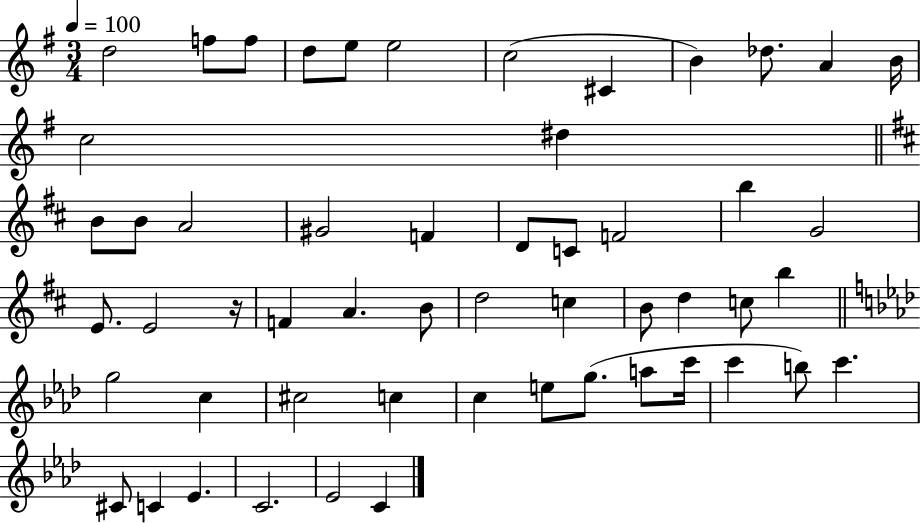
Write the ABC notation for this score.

X:1
T:
M:3/4
L:1/8
Q:1/4=100
K:G
d4 =f =f | d e e4 | (c4 ^C2 | B2) _d3/2 A2 B/2 |
c4 ^d2 ||
K:Bm
B B A4 | ^G4 =F2 | D =C =F4 | b2 G4 |
E3/2 E4 z/2 | =F2 A3 B | d4 =c2 | B d2 =c b2 ||
K:Fm
g4 c2 | ^c4 =c2 | c2 =e (g3/2 =a c'/2 | c'2 =b) c'3 |
^C =C2 E3 | C6 | E4 C2 |]